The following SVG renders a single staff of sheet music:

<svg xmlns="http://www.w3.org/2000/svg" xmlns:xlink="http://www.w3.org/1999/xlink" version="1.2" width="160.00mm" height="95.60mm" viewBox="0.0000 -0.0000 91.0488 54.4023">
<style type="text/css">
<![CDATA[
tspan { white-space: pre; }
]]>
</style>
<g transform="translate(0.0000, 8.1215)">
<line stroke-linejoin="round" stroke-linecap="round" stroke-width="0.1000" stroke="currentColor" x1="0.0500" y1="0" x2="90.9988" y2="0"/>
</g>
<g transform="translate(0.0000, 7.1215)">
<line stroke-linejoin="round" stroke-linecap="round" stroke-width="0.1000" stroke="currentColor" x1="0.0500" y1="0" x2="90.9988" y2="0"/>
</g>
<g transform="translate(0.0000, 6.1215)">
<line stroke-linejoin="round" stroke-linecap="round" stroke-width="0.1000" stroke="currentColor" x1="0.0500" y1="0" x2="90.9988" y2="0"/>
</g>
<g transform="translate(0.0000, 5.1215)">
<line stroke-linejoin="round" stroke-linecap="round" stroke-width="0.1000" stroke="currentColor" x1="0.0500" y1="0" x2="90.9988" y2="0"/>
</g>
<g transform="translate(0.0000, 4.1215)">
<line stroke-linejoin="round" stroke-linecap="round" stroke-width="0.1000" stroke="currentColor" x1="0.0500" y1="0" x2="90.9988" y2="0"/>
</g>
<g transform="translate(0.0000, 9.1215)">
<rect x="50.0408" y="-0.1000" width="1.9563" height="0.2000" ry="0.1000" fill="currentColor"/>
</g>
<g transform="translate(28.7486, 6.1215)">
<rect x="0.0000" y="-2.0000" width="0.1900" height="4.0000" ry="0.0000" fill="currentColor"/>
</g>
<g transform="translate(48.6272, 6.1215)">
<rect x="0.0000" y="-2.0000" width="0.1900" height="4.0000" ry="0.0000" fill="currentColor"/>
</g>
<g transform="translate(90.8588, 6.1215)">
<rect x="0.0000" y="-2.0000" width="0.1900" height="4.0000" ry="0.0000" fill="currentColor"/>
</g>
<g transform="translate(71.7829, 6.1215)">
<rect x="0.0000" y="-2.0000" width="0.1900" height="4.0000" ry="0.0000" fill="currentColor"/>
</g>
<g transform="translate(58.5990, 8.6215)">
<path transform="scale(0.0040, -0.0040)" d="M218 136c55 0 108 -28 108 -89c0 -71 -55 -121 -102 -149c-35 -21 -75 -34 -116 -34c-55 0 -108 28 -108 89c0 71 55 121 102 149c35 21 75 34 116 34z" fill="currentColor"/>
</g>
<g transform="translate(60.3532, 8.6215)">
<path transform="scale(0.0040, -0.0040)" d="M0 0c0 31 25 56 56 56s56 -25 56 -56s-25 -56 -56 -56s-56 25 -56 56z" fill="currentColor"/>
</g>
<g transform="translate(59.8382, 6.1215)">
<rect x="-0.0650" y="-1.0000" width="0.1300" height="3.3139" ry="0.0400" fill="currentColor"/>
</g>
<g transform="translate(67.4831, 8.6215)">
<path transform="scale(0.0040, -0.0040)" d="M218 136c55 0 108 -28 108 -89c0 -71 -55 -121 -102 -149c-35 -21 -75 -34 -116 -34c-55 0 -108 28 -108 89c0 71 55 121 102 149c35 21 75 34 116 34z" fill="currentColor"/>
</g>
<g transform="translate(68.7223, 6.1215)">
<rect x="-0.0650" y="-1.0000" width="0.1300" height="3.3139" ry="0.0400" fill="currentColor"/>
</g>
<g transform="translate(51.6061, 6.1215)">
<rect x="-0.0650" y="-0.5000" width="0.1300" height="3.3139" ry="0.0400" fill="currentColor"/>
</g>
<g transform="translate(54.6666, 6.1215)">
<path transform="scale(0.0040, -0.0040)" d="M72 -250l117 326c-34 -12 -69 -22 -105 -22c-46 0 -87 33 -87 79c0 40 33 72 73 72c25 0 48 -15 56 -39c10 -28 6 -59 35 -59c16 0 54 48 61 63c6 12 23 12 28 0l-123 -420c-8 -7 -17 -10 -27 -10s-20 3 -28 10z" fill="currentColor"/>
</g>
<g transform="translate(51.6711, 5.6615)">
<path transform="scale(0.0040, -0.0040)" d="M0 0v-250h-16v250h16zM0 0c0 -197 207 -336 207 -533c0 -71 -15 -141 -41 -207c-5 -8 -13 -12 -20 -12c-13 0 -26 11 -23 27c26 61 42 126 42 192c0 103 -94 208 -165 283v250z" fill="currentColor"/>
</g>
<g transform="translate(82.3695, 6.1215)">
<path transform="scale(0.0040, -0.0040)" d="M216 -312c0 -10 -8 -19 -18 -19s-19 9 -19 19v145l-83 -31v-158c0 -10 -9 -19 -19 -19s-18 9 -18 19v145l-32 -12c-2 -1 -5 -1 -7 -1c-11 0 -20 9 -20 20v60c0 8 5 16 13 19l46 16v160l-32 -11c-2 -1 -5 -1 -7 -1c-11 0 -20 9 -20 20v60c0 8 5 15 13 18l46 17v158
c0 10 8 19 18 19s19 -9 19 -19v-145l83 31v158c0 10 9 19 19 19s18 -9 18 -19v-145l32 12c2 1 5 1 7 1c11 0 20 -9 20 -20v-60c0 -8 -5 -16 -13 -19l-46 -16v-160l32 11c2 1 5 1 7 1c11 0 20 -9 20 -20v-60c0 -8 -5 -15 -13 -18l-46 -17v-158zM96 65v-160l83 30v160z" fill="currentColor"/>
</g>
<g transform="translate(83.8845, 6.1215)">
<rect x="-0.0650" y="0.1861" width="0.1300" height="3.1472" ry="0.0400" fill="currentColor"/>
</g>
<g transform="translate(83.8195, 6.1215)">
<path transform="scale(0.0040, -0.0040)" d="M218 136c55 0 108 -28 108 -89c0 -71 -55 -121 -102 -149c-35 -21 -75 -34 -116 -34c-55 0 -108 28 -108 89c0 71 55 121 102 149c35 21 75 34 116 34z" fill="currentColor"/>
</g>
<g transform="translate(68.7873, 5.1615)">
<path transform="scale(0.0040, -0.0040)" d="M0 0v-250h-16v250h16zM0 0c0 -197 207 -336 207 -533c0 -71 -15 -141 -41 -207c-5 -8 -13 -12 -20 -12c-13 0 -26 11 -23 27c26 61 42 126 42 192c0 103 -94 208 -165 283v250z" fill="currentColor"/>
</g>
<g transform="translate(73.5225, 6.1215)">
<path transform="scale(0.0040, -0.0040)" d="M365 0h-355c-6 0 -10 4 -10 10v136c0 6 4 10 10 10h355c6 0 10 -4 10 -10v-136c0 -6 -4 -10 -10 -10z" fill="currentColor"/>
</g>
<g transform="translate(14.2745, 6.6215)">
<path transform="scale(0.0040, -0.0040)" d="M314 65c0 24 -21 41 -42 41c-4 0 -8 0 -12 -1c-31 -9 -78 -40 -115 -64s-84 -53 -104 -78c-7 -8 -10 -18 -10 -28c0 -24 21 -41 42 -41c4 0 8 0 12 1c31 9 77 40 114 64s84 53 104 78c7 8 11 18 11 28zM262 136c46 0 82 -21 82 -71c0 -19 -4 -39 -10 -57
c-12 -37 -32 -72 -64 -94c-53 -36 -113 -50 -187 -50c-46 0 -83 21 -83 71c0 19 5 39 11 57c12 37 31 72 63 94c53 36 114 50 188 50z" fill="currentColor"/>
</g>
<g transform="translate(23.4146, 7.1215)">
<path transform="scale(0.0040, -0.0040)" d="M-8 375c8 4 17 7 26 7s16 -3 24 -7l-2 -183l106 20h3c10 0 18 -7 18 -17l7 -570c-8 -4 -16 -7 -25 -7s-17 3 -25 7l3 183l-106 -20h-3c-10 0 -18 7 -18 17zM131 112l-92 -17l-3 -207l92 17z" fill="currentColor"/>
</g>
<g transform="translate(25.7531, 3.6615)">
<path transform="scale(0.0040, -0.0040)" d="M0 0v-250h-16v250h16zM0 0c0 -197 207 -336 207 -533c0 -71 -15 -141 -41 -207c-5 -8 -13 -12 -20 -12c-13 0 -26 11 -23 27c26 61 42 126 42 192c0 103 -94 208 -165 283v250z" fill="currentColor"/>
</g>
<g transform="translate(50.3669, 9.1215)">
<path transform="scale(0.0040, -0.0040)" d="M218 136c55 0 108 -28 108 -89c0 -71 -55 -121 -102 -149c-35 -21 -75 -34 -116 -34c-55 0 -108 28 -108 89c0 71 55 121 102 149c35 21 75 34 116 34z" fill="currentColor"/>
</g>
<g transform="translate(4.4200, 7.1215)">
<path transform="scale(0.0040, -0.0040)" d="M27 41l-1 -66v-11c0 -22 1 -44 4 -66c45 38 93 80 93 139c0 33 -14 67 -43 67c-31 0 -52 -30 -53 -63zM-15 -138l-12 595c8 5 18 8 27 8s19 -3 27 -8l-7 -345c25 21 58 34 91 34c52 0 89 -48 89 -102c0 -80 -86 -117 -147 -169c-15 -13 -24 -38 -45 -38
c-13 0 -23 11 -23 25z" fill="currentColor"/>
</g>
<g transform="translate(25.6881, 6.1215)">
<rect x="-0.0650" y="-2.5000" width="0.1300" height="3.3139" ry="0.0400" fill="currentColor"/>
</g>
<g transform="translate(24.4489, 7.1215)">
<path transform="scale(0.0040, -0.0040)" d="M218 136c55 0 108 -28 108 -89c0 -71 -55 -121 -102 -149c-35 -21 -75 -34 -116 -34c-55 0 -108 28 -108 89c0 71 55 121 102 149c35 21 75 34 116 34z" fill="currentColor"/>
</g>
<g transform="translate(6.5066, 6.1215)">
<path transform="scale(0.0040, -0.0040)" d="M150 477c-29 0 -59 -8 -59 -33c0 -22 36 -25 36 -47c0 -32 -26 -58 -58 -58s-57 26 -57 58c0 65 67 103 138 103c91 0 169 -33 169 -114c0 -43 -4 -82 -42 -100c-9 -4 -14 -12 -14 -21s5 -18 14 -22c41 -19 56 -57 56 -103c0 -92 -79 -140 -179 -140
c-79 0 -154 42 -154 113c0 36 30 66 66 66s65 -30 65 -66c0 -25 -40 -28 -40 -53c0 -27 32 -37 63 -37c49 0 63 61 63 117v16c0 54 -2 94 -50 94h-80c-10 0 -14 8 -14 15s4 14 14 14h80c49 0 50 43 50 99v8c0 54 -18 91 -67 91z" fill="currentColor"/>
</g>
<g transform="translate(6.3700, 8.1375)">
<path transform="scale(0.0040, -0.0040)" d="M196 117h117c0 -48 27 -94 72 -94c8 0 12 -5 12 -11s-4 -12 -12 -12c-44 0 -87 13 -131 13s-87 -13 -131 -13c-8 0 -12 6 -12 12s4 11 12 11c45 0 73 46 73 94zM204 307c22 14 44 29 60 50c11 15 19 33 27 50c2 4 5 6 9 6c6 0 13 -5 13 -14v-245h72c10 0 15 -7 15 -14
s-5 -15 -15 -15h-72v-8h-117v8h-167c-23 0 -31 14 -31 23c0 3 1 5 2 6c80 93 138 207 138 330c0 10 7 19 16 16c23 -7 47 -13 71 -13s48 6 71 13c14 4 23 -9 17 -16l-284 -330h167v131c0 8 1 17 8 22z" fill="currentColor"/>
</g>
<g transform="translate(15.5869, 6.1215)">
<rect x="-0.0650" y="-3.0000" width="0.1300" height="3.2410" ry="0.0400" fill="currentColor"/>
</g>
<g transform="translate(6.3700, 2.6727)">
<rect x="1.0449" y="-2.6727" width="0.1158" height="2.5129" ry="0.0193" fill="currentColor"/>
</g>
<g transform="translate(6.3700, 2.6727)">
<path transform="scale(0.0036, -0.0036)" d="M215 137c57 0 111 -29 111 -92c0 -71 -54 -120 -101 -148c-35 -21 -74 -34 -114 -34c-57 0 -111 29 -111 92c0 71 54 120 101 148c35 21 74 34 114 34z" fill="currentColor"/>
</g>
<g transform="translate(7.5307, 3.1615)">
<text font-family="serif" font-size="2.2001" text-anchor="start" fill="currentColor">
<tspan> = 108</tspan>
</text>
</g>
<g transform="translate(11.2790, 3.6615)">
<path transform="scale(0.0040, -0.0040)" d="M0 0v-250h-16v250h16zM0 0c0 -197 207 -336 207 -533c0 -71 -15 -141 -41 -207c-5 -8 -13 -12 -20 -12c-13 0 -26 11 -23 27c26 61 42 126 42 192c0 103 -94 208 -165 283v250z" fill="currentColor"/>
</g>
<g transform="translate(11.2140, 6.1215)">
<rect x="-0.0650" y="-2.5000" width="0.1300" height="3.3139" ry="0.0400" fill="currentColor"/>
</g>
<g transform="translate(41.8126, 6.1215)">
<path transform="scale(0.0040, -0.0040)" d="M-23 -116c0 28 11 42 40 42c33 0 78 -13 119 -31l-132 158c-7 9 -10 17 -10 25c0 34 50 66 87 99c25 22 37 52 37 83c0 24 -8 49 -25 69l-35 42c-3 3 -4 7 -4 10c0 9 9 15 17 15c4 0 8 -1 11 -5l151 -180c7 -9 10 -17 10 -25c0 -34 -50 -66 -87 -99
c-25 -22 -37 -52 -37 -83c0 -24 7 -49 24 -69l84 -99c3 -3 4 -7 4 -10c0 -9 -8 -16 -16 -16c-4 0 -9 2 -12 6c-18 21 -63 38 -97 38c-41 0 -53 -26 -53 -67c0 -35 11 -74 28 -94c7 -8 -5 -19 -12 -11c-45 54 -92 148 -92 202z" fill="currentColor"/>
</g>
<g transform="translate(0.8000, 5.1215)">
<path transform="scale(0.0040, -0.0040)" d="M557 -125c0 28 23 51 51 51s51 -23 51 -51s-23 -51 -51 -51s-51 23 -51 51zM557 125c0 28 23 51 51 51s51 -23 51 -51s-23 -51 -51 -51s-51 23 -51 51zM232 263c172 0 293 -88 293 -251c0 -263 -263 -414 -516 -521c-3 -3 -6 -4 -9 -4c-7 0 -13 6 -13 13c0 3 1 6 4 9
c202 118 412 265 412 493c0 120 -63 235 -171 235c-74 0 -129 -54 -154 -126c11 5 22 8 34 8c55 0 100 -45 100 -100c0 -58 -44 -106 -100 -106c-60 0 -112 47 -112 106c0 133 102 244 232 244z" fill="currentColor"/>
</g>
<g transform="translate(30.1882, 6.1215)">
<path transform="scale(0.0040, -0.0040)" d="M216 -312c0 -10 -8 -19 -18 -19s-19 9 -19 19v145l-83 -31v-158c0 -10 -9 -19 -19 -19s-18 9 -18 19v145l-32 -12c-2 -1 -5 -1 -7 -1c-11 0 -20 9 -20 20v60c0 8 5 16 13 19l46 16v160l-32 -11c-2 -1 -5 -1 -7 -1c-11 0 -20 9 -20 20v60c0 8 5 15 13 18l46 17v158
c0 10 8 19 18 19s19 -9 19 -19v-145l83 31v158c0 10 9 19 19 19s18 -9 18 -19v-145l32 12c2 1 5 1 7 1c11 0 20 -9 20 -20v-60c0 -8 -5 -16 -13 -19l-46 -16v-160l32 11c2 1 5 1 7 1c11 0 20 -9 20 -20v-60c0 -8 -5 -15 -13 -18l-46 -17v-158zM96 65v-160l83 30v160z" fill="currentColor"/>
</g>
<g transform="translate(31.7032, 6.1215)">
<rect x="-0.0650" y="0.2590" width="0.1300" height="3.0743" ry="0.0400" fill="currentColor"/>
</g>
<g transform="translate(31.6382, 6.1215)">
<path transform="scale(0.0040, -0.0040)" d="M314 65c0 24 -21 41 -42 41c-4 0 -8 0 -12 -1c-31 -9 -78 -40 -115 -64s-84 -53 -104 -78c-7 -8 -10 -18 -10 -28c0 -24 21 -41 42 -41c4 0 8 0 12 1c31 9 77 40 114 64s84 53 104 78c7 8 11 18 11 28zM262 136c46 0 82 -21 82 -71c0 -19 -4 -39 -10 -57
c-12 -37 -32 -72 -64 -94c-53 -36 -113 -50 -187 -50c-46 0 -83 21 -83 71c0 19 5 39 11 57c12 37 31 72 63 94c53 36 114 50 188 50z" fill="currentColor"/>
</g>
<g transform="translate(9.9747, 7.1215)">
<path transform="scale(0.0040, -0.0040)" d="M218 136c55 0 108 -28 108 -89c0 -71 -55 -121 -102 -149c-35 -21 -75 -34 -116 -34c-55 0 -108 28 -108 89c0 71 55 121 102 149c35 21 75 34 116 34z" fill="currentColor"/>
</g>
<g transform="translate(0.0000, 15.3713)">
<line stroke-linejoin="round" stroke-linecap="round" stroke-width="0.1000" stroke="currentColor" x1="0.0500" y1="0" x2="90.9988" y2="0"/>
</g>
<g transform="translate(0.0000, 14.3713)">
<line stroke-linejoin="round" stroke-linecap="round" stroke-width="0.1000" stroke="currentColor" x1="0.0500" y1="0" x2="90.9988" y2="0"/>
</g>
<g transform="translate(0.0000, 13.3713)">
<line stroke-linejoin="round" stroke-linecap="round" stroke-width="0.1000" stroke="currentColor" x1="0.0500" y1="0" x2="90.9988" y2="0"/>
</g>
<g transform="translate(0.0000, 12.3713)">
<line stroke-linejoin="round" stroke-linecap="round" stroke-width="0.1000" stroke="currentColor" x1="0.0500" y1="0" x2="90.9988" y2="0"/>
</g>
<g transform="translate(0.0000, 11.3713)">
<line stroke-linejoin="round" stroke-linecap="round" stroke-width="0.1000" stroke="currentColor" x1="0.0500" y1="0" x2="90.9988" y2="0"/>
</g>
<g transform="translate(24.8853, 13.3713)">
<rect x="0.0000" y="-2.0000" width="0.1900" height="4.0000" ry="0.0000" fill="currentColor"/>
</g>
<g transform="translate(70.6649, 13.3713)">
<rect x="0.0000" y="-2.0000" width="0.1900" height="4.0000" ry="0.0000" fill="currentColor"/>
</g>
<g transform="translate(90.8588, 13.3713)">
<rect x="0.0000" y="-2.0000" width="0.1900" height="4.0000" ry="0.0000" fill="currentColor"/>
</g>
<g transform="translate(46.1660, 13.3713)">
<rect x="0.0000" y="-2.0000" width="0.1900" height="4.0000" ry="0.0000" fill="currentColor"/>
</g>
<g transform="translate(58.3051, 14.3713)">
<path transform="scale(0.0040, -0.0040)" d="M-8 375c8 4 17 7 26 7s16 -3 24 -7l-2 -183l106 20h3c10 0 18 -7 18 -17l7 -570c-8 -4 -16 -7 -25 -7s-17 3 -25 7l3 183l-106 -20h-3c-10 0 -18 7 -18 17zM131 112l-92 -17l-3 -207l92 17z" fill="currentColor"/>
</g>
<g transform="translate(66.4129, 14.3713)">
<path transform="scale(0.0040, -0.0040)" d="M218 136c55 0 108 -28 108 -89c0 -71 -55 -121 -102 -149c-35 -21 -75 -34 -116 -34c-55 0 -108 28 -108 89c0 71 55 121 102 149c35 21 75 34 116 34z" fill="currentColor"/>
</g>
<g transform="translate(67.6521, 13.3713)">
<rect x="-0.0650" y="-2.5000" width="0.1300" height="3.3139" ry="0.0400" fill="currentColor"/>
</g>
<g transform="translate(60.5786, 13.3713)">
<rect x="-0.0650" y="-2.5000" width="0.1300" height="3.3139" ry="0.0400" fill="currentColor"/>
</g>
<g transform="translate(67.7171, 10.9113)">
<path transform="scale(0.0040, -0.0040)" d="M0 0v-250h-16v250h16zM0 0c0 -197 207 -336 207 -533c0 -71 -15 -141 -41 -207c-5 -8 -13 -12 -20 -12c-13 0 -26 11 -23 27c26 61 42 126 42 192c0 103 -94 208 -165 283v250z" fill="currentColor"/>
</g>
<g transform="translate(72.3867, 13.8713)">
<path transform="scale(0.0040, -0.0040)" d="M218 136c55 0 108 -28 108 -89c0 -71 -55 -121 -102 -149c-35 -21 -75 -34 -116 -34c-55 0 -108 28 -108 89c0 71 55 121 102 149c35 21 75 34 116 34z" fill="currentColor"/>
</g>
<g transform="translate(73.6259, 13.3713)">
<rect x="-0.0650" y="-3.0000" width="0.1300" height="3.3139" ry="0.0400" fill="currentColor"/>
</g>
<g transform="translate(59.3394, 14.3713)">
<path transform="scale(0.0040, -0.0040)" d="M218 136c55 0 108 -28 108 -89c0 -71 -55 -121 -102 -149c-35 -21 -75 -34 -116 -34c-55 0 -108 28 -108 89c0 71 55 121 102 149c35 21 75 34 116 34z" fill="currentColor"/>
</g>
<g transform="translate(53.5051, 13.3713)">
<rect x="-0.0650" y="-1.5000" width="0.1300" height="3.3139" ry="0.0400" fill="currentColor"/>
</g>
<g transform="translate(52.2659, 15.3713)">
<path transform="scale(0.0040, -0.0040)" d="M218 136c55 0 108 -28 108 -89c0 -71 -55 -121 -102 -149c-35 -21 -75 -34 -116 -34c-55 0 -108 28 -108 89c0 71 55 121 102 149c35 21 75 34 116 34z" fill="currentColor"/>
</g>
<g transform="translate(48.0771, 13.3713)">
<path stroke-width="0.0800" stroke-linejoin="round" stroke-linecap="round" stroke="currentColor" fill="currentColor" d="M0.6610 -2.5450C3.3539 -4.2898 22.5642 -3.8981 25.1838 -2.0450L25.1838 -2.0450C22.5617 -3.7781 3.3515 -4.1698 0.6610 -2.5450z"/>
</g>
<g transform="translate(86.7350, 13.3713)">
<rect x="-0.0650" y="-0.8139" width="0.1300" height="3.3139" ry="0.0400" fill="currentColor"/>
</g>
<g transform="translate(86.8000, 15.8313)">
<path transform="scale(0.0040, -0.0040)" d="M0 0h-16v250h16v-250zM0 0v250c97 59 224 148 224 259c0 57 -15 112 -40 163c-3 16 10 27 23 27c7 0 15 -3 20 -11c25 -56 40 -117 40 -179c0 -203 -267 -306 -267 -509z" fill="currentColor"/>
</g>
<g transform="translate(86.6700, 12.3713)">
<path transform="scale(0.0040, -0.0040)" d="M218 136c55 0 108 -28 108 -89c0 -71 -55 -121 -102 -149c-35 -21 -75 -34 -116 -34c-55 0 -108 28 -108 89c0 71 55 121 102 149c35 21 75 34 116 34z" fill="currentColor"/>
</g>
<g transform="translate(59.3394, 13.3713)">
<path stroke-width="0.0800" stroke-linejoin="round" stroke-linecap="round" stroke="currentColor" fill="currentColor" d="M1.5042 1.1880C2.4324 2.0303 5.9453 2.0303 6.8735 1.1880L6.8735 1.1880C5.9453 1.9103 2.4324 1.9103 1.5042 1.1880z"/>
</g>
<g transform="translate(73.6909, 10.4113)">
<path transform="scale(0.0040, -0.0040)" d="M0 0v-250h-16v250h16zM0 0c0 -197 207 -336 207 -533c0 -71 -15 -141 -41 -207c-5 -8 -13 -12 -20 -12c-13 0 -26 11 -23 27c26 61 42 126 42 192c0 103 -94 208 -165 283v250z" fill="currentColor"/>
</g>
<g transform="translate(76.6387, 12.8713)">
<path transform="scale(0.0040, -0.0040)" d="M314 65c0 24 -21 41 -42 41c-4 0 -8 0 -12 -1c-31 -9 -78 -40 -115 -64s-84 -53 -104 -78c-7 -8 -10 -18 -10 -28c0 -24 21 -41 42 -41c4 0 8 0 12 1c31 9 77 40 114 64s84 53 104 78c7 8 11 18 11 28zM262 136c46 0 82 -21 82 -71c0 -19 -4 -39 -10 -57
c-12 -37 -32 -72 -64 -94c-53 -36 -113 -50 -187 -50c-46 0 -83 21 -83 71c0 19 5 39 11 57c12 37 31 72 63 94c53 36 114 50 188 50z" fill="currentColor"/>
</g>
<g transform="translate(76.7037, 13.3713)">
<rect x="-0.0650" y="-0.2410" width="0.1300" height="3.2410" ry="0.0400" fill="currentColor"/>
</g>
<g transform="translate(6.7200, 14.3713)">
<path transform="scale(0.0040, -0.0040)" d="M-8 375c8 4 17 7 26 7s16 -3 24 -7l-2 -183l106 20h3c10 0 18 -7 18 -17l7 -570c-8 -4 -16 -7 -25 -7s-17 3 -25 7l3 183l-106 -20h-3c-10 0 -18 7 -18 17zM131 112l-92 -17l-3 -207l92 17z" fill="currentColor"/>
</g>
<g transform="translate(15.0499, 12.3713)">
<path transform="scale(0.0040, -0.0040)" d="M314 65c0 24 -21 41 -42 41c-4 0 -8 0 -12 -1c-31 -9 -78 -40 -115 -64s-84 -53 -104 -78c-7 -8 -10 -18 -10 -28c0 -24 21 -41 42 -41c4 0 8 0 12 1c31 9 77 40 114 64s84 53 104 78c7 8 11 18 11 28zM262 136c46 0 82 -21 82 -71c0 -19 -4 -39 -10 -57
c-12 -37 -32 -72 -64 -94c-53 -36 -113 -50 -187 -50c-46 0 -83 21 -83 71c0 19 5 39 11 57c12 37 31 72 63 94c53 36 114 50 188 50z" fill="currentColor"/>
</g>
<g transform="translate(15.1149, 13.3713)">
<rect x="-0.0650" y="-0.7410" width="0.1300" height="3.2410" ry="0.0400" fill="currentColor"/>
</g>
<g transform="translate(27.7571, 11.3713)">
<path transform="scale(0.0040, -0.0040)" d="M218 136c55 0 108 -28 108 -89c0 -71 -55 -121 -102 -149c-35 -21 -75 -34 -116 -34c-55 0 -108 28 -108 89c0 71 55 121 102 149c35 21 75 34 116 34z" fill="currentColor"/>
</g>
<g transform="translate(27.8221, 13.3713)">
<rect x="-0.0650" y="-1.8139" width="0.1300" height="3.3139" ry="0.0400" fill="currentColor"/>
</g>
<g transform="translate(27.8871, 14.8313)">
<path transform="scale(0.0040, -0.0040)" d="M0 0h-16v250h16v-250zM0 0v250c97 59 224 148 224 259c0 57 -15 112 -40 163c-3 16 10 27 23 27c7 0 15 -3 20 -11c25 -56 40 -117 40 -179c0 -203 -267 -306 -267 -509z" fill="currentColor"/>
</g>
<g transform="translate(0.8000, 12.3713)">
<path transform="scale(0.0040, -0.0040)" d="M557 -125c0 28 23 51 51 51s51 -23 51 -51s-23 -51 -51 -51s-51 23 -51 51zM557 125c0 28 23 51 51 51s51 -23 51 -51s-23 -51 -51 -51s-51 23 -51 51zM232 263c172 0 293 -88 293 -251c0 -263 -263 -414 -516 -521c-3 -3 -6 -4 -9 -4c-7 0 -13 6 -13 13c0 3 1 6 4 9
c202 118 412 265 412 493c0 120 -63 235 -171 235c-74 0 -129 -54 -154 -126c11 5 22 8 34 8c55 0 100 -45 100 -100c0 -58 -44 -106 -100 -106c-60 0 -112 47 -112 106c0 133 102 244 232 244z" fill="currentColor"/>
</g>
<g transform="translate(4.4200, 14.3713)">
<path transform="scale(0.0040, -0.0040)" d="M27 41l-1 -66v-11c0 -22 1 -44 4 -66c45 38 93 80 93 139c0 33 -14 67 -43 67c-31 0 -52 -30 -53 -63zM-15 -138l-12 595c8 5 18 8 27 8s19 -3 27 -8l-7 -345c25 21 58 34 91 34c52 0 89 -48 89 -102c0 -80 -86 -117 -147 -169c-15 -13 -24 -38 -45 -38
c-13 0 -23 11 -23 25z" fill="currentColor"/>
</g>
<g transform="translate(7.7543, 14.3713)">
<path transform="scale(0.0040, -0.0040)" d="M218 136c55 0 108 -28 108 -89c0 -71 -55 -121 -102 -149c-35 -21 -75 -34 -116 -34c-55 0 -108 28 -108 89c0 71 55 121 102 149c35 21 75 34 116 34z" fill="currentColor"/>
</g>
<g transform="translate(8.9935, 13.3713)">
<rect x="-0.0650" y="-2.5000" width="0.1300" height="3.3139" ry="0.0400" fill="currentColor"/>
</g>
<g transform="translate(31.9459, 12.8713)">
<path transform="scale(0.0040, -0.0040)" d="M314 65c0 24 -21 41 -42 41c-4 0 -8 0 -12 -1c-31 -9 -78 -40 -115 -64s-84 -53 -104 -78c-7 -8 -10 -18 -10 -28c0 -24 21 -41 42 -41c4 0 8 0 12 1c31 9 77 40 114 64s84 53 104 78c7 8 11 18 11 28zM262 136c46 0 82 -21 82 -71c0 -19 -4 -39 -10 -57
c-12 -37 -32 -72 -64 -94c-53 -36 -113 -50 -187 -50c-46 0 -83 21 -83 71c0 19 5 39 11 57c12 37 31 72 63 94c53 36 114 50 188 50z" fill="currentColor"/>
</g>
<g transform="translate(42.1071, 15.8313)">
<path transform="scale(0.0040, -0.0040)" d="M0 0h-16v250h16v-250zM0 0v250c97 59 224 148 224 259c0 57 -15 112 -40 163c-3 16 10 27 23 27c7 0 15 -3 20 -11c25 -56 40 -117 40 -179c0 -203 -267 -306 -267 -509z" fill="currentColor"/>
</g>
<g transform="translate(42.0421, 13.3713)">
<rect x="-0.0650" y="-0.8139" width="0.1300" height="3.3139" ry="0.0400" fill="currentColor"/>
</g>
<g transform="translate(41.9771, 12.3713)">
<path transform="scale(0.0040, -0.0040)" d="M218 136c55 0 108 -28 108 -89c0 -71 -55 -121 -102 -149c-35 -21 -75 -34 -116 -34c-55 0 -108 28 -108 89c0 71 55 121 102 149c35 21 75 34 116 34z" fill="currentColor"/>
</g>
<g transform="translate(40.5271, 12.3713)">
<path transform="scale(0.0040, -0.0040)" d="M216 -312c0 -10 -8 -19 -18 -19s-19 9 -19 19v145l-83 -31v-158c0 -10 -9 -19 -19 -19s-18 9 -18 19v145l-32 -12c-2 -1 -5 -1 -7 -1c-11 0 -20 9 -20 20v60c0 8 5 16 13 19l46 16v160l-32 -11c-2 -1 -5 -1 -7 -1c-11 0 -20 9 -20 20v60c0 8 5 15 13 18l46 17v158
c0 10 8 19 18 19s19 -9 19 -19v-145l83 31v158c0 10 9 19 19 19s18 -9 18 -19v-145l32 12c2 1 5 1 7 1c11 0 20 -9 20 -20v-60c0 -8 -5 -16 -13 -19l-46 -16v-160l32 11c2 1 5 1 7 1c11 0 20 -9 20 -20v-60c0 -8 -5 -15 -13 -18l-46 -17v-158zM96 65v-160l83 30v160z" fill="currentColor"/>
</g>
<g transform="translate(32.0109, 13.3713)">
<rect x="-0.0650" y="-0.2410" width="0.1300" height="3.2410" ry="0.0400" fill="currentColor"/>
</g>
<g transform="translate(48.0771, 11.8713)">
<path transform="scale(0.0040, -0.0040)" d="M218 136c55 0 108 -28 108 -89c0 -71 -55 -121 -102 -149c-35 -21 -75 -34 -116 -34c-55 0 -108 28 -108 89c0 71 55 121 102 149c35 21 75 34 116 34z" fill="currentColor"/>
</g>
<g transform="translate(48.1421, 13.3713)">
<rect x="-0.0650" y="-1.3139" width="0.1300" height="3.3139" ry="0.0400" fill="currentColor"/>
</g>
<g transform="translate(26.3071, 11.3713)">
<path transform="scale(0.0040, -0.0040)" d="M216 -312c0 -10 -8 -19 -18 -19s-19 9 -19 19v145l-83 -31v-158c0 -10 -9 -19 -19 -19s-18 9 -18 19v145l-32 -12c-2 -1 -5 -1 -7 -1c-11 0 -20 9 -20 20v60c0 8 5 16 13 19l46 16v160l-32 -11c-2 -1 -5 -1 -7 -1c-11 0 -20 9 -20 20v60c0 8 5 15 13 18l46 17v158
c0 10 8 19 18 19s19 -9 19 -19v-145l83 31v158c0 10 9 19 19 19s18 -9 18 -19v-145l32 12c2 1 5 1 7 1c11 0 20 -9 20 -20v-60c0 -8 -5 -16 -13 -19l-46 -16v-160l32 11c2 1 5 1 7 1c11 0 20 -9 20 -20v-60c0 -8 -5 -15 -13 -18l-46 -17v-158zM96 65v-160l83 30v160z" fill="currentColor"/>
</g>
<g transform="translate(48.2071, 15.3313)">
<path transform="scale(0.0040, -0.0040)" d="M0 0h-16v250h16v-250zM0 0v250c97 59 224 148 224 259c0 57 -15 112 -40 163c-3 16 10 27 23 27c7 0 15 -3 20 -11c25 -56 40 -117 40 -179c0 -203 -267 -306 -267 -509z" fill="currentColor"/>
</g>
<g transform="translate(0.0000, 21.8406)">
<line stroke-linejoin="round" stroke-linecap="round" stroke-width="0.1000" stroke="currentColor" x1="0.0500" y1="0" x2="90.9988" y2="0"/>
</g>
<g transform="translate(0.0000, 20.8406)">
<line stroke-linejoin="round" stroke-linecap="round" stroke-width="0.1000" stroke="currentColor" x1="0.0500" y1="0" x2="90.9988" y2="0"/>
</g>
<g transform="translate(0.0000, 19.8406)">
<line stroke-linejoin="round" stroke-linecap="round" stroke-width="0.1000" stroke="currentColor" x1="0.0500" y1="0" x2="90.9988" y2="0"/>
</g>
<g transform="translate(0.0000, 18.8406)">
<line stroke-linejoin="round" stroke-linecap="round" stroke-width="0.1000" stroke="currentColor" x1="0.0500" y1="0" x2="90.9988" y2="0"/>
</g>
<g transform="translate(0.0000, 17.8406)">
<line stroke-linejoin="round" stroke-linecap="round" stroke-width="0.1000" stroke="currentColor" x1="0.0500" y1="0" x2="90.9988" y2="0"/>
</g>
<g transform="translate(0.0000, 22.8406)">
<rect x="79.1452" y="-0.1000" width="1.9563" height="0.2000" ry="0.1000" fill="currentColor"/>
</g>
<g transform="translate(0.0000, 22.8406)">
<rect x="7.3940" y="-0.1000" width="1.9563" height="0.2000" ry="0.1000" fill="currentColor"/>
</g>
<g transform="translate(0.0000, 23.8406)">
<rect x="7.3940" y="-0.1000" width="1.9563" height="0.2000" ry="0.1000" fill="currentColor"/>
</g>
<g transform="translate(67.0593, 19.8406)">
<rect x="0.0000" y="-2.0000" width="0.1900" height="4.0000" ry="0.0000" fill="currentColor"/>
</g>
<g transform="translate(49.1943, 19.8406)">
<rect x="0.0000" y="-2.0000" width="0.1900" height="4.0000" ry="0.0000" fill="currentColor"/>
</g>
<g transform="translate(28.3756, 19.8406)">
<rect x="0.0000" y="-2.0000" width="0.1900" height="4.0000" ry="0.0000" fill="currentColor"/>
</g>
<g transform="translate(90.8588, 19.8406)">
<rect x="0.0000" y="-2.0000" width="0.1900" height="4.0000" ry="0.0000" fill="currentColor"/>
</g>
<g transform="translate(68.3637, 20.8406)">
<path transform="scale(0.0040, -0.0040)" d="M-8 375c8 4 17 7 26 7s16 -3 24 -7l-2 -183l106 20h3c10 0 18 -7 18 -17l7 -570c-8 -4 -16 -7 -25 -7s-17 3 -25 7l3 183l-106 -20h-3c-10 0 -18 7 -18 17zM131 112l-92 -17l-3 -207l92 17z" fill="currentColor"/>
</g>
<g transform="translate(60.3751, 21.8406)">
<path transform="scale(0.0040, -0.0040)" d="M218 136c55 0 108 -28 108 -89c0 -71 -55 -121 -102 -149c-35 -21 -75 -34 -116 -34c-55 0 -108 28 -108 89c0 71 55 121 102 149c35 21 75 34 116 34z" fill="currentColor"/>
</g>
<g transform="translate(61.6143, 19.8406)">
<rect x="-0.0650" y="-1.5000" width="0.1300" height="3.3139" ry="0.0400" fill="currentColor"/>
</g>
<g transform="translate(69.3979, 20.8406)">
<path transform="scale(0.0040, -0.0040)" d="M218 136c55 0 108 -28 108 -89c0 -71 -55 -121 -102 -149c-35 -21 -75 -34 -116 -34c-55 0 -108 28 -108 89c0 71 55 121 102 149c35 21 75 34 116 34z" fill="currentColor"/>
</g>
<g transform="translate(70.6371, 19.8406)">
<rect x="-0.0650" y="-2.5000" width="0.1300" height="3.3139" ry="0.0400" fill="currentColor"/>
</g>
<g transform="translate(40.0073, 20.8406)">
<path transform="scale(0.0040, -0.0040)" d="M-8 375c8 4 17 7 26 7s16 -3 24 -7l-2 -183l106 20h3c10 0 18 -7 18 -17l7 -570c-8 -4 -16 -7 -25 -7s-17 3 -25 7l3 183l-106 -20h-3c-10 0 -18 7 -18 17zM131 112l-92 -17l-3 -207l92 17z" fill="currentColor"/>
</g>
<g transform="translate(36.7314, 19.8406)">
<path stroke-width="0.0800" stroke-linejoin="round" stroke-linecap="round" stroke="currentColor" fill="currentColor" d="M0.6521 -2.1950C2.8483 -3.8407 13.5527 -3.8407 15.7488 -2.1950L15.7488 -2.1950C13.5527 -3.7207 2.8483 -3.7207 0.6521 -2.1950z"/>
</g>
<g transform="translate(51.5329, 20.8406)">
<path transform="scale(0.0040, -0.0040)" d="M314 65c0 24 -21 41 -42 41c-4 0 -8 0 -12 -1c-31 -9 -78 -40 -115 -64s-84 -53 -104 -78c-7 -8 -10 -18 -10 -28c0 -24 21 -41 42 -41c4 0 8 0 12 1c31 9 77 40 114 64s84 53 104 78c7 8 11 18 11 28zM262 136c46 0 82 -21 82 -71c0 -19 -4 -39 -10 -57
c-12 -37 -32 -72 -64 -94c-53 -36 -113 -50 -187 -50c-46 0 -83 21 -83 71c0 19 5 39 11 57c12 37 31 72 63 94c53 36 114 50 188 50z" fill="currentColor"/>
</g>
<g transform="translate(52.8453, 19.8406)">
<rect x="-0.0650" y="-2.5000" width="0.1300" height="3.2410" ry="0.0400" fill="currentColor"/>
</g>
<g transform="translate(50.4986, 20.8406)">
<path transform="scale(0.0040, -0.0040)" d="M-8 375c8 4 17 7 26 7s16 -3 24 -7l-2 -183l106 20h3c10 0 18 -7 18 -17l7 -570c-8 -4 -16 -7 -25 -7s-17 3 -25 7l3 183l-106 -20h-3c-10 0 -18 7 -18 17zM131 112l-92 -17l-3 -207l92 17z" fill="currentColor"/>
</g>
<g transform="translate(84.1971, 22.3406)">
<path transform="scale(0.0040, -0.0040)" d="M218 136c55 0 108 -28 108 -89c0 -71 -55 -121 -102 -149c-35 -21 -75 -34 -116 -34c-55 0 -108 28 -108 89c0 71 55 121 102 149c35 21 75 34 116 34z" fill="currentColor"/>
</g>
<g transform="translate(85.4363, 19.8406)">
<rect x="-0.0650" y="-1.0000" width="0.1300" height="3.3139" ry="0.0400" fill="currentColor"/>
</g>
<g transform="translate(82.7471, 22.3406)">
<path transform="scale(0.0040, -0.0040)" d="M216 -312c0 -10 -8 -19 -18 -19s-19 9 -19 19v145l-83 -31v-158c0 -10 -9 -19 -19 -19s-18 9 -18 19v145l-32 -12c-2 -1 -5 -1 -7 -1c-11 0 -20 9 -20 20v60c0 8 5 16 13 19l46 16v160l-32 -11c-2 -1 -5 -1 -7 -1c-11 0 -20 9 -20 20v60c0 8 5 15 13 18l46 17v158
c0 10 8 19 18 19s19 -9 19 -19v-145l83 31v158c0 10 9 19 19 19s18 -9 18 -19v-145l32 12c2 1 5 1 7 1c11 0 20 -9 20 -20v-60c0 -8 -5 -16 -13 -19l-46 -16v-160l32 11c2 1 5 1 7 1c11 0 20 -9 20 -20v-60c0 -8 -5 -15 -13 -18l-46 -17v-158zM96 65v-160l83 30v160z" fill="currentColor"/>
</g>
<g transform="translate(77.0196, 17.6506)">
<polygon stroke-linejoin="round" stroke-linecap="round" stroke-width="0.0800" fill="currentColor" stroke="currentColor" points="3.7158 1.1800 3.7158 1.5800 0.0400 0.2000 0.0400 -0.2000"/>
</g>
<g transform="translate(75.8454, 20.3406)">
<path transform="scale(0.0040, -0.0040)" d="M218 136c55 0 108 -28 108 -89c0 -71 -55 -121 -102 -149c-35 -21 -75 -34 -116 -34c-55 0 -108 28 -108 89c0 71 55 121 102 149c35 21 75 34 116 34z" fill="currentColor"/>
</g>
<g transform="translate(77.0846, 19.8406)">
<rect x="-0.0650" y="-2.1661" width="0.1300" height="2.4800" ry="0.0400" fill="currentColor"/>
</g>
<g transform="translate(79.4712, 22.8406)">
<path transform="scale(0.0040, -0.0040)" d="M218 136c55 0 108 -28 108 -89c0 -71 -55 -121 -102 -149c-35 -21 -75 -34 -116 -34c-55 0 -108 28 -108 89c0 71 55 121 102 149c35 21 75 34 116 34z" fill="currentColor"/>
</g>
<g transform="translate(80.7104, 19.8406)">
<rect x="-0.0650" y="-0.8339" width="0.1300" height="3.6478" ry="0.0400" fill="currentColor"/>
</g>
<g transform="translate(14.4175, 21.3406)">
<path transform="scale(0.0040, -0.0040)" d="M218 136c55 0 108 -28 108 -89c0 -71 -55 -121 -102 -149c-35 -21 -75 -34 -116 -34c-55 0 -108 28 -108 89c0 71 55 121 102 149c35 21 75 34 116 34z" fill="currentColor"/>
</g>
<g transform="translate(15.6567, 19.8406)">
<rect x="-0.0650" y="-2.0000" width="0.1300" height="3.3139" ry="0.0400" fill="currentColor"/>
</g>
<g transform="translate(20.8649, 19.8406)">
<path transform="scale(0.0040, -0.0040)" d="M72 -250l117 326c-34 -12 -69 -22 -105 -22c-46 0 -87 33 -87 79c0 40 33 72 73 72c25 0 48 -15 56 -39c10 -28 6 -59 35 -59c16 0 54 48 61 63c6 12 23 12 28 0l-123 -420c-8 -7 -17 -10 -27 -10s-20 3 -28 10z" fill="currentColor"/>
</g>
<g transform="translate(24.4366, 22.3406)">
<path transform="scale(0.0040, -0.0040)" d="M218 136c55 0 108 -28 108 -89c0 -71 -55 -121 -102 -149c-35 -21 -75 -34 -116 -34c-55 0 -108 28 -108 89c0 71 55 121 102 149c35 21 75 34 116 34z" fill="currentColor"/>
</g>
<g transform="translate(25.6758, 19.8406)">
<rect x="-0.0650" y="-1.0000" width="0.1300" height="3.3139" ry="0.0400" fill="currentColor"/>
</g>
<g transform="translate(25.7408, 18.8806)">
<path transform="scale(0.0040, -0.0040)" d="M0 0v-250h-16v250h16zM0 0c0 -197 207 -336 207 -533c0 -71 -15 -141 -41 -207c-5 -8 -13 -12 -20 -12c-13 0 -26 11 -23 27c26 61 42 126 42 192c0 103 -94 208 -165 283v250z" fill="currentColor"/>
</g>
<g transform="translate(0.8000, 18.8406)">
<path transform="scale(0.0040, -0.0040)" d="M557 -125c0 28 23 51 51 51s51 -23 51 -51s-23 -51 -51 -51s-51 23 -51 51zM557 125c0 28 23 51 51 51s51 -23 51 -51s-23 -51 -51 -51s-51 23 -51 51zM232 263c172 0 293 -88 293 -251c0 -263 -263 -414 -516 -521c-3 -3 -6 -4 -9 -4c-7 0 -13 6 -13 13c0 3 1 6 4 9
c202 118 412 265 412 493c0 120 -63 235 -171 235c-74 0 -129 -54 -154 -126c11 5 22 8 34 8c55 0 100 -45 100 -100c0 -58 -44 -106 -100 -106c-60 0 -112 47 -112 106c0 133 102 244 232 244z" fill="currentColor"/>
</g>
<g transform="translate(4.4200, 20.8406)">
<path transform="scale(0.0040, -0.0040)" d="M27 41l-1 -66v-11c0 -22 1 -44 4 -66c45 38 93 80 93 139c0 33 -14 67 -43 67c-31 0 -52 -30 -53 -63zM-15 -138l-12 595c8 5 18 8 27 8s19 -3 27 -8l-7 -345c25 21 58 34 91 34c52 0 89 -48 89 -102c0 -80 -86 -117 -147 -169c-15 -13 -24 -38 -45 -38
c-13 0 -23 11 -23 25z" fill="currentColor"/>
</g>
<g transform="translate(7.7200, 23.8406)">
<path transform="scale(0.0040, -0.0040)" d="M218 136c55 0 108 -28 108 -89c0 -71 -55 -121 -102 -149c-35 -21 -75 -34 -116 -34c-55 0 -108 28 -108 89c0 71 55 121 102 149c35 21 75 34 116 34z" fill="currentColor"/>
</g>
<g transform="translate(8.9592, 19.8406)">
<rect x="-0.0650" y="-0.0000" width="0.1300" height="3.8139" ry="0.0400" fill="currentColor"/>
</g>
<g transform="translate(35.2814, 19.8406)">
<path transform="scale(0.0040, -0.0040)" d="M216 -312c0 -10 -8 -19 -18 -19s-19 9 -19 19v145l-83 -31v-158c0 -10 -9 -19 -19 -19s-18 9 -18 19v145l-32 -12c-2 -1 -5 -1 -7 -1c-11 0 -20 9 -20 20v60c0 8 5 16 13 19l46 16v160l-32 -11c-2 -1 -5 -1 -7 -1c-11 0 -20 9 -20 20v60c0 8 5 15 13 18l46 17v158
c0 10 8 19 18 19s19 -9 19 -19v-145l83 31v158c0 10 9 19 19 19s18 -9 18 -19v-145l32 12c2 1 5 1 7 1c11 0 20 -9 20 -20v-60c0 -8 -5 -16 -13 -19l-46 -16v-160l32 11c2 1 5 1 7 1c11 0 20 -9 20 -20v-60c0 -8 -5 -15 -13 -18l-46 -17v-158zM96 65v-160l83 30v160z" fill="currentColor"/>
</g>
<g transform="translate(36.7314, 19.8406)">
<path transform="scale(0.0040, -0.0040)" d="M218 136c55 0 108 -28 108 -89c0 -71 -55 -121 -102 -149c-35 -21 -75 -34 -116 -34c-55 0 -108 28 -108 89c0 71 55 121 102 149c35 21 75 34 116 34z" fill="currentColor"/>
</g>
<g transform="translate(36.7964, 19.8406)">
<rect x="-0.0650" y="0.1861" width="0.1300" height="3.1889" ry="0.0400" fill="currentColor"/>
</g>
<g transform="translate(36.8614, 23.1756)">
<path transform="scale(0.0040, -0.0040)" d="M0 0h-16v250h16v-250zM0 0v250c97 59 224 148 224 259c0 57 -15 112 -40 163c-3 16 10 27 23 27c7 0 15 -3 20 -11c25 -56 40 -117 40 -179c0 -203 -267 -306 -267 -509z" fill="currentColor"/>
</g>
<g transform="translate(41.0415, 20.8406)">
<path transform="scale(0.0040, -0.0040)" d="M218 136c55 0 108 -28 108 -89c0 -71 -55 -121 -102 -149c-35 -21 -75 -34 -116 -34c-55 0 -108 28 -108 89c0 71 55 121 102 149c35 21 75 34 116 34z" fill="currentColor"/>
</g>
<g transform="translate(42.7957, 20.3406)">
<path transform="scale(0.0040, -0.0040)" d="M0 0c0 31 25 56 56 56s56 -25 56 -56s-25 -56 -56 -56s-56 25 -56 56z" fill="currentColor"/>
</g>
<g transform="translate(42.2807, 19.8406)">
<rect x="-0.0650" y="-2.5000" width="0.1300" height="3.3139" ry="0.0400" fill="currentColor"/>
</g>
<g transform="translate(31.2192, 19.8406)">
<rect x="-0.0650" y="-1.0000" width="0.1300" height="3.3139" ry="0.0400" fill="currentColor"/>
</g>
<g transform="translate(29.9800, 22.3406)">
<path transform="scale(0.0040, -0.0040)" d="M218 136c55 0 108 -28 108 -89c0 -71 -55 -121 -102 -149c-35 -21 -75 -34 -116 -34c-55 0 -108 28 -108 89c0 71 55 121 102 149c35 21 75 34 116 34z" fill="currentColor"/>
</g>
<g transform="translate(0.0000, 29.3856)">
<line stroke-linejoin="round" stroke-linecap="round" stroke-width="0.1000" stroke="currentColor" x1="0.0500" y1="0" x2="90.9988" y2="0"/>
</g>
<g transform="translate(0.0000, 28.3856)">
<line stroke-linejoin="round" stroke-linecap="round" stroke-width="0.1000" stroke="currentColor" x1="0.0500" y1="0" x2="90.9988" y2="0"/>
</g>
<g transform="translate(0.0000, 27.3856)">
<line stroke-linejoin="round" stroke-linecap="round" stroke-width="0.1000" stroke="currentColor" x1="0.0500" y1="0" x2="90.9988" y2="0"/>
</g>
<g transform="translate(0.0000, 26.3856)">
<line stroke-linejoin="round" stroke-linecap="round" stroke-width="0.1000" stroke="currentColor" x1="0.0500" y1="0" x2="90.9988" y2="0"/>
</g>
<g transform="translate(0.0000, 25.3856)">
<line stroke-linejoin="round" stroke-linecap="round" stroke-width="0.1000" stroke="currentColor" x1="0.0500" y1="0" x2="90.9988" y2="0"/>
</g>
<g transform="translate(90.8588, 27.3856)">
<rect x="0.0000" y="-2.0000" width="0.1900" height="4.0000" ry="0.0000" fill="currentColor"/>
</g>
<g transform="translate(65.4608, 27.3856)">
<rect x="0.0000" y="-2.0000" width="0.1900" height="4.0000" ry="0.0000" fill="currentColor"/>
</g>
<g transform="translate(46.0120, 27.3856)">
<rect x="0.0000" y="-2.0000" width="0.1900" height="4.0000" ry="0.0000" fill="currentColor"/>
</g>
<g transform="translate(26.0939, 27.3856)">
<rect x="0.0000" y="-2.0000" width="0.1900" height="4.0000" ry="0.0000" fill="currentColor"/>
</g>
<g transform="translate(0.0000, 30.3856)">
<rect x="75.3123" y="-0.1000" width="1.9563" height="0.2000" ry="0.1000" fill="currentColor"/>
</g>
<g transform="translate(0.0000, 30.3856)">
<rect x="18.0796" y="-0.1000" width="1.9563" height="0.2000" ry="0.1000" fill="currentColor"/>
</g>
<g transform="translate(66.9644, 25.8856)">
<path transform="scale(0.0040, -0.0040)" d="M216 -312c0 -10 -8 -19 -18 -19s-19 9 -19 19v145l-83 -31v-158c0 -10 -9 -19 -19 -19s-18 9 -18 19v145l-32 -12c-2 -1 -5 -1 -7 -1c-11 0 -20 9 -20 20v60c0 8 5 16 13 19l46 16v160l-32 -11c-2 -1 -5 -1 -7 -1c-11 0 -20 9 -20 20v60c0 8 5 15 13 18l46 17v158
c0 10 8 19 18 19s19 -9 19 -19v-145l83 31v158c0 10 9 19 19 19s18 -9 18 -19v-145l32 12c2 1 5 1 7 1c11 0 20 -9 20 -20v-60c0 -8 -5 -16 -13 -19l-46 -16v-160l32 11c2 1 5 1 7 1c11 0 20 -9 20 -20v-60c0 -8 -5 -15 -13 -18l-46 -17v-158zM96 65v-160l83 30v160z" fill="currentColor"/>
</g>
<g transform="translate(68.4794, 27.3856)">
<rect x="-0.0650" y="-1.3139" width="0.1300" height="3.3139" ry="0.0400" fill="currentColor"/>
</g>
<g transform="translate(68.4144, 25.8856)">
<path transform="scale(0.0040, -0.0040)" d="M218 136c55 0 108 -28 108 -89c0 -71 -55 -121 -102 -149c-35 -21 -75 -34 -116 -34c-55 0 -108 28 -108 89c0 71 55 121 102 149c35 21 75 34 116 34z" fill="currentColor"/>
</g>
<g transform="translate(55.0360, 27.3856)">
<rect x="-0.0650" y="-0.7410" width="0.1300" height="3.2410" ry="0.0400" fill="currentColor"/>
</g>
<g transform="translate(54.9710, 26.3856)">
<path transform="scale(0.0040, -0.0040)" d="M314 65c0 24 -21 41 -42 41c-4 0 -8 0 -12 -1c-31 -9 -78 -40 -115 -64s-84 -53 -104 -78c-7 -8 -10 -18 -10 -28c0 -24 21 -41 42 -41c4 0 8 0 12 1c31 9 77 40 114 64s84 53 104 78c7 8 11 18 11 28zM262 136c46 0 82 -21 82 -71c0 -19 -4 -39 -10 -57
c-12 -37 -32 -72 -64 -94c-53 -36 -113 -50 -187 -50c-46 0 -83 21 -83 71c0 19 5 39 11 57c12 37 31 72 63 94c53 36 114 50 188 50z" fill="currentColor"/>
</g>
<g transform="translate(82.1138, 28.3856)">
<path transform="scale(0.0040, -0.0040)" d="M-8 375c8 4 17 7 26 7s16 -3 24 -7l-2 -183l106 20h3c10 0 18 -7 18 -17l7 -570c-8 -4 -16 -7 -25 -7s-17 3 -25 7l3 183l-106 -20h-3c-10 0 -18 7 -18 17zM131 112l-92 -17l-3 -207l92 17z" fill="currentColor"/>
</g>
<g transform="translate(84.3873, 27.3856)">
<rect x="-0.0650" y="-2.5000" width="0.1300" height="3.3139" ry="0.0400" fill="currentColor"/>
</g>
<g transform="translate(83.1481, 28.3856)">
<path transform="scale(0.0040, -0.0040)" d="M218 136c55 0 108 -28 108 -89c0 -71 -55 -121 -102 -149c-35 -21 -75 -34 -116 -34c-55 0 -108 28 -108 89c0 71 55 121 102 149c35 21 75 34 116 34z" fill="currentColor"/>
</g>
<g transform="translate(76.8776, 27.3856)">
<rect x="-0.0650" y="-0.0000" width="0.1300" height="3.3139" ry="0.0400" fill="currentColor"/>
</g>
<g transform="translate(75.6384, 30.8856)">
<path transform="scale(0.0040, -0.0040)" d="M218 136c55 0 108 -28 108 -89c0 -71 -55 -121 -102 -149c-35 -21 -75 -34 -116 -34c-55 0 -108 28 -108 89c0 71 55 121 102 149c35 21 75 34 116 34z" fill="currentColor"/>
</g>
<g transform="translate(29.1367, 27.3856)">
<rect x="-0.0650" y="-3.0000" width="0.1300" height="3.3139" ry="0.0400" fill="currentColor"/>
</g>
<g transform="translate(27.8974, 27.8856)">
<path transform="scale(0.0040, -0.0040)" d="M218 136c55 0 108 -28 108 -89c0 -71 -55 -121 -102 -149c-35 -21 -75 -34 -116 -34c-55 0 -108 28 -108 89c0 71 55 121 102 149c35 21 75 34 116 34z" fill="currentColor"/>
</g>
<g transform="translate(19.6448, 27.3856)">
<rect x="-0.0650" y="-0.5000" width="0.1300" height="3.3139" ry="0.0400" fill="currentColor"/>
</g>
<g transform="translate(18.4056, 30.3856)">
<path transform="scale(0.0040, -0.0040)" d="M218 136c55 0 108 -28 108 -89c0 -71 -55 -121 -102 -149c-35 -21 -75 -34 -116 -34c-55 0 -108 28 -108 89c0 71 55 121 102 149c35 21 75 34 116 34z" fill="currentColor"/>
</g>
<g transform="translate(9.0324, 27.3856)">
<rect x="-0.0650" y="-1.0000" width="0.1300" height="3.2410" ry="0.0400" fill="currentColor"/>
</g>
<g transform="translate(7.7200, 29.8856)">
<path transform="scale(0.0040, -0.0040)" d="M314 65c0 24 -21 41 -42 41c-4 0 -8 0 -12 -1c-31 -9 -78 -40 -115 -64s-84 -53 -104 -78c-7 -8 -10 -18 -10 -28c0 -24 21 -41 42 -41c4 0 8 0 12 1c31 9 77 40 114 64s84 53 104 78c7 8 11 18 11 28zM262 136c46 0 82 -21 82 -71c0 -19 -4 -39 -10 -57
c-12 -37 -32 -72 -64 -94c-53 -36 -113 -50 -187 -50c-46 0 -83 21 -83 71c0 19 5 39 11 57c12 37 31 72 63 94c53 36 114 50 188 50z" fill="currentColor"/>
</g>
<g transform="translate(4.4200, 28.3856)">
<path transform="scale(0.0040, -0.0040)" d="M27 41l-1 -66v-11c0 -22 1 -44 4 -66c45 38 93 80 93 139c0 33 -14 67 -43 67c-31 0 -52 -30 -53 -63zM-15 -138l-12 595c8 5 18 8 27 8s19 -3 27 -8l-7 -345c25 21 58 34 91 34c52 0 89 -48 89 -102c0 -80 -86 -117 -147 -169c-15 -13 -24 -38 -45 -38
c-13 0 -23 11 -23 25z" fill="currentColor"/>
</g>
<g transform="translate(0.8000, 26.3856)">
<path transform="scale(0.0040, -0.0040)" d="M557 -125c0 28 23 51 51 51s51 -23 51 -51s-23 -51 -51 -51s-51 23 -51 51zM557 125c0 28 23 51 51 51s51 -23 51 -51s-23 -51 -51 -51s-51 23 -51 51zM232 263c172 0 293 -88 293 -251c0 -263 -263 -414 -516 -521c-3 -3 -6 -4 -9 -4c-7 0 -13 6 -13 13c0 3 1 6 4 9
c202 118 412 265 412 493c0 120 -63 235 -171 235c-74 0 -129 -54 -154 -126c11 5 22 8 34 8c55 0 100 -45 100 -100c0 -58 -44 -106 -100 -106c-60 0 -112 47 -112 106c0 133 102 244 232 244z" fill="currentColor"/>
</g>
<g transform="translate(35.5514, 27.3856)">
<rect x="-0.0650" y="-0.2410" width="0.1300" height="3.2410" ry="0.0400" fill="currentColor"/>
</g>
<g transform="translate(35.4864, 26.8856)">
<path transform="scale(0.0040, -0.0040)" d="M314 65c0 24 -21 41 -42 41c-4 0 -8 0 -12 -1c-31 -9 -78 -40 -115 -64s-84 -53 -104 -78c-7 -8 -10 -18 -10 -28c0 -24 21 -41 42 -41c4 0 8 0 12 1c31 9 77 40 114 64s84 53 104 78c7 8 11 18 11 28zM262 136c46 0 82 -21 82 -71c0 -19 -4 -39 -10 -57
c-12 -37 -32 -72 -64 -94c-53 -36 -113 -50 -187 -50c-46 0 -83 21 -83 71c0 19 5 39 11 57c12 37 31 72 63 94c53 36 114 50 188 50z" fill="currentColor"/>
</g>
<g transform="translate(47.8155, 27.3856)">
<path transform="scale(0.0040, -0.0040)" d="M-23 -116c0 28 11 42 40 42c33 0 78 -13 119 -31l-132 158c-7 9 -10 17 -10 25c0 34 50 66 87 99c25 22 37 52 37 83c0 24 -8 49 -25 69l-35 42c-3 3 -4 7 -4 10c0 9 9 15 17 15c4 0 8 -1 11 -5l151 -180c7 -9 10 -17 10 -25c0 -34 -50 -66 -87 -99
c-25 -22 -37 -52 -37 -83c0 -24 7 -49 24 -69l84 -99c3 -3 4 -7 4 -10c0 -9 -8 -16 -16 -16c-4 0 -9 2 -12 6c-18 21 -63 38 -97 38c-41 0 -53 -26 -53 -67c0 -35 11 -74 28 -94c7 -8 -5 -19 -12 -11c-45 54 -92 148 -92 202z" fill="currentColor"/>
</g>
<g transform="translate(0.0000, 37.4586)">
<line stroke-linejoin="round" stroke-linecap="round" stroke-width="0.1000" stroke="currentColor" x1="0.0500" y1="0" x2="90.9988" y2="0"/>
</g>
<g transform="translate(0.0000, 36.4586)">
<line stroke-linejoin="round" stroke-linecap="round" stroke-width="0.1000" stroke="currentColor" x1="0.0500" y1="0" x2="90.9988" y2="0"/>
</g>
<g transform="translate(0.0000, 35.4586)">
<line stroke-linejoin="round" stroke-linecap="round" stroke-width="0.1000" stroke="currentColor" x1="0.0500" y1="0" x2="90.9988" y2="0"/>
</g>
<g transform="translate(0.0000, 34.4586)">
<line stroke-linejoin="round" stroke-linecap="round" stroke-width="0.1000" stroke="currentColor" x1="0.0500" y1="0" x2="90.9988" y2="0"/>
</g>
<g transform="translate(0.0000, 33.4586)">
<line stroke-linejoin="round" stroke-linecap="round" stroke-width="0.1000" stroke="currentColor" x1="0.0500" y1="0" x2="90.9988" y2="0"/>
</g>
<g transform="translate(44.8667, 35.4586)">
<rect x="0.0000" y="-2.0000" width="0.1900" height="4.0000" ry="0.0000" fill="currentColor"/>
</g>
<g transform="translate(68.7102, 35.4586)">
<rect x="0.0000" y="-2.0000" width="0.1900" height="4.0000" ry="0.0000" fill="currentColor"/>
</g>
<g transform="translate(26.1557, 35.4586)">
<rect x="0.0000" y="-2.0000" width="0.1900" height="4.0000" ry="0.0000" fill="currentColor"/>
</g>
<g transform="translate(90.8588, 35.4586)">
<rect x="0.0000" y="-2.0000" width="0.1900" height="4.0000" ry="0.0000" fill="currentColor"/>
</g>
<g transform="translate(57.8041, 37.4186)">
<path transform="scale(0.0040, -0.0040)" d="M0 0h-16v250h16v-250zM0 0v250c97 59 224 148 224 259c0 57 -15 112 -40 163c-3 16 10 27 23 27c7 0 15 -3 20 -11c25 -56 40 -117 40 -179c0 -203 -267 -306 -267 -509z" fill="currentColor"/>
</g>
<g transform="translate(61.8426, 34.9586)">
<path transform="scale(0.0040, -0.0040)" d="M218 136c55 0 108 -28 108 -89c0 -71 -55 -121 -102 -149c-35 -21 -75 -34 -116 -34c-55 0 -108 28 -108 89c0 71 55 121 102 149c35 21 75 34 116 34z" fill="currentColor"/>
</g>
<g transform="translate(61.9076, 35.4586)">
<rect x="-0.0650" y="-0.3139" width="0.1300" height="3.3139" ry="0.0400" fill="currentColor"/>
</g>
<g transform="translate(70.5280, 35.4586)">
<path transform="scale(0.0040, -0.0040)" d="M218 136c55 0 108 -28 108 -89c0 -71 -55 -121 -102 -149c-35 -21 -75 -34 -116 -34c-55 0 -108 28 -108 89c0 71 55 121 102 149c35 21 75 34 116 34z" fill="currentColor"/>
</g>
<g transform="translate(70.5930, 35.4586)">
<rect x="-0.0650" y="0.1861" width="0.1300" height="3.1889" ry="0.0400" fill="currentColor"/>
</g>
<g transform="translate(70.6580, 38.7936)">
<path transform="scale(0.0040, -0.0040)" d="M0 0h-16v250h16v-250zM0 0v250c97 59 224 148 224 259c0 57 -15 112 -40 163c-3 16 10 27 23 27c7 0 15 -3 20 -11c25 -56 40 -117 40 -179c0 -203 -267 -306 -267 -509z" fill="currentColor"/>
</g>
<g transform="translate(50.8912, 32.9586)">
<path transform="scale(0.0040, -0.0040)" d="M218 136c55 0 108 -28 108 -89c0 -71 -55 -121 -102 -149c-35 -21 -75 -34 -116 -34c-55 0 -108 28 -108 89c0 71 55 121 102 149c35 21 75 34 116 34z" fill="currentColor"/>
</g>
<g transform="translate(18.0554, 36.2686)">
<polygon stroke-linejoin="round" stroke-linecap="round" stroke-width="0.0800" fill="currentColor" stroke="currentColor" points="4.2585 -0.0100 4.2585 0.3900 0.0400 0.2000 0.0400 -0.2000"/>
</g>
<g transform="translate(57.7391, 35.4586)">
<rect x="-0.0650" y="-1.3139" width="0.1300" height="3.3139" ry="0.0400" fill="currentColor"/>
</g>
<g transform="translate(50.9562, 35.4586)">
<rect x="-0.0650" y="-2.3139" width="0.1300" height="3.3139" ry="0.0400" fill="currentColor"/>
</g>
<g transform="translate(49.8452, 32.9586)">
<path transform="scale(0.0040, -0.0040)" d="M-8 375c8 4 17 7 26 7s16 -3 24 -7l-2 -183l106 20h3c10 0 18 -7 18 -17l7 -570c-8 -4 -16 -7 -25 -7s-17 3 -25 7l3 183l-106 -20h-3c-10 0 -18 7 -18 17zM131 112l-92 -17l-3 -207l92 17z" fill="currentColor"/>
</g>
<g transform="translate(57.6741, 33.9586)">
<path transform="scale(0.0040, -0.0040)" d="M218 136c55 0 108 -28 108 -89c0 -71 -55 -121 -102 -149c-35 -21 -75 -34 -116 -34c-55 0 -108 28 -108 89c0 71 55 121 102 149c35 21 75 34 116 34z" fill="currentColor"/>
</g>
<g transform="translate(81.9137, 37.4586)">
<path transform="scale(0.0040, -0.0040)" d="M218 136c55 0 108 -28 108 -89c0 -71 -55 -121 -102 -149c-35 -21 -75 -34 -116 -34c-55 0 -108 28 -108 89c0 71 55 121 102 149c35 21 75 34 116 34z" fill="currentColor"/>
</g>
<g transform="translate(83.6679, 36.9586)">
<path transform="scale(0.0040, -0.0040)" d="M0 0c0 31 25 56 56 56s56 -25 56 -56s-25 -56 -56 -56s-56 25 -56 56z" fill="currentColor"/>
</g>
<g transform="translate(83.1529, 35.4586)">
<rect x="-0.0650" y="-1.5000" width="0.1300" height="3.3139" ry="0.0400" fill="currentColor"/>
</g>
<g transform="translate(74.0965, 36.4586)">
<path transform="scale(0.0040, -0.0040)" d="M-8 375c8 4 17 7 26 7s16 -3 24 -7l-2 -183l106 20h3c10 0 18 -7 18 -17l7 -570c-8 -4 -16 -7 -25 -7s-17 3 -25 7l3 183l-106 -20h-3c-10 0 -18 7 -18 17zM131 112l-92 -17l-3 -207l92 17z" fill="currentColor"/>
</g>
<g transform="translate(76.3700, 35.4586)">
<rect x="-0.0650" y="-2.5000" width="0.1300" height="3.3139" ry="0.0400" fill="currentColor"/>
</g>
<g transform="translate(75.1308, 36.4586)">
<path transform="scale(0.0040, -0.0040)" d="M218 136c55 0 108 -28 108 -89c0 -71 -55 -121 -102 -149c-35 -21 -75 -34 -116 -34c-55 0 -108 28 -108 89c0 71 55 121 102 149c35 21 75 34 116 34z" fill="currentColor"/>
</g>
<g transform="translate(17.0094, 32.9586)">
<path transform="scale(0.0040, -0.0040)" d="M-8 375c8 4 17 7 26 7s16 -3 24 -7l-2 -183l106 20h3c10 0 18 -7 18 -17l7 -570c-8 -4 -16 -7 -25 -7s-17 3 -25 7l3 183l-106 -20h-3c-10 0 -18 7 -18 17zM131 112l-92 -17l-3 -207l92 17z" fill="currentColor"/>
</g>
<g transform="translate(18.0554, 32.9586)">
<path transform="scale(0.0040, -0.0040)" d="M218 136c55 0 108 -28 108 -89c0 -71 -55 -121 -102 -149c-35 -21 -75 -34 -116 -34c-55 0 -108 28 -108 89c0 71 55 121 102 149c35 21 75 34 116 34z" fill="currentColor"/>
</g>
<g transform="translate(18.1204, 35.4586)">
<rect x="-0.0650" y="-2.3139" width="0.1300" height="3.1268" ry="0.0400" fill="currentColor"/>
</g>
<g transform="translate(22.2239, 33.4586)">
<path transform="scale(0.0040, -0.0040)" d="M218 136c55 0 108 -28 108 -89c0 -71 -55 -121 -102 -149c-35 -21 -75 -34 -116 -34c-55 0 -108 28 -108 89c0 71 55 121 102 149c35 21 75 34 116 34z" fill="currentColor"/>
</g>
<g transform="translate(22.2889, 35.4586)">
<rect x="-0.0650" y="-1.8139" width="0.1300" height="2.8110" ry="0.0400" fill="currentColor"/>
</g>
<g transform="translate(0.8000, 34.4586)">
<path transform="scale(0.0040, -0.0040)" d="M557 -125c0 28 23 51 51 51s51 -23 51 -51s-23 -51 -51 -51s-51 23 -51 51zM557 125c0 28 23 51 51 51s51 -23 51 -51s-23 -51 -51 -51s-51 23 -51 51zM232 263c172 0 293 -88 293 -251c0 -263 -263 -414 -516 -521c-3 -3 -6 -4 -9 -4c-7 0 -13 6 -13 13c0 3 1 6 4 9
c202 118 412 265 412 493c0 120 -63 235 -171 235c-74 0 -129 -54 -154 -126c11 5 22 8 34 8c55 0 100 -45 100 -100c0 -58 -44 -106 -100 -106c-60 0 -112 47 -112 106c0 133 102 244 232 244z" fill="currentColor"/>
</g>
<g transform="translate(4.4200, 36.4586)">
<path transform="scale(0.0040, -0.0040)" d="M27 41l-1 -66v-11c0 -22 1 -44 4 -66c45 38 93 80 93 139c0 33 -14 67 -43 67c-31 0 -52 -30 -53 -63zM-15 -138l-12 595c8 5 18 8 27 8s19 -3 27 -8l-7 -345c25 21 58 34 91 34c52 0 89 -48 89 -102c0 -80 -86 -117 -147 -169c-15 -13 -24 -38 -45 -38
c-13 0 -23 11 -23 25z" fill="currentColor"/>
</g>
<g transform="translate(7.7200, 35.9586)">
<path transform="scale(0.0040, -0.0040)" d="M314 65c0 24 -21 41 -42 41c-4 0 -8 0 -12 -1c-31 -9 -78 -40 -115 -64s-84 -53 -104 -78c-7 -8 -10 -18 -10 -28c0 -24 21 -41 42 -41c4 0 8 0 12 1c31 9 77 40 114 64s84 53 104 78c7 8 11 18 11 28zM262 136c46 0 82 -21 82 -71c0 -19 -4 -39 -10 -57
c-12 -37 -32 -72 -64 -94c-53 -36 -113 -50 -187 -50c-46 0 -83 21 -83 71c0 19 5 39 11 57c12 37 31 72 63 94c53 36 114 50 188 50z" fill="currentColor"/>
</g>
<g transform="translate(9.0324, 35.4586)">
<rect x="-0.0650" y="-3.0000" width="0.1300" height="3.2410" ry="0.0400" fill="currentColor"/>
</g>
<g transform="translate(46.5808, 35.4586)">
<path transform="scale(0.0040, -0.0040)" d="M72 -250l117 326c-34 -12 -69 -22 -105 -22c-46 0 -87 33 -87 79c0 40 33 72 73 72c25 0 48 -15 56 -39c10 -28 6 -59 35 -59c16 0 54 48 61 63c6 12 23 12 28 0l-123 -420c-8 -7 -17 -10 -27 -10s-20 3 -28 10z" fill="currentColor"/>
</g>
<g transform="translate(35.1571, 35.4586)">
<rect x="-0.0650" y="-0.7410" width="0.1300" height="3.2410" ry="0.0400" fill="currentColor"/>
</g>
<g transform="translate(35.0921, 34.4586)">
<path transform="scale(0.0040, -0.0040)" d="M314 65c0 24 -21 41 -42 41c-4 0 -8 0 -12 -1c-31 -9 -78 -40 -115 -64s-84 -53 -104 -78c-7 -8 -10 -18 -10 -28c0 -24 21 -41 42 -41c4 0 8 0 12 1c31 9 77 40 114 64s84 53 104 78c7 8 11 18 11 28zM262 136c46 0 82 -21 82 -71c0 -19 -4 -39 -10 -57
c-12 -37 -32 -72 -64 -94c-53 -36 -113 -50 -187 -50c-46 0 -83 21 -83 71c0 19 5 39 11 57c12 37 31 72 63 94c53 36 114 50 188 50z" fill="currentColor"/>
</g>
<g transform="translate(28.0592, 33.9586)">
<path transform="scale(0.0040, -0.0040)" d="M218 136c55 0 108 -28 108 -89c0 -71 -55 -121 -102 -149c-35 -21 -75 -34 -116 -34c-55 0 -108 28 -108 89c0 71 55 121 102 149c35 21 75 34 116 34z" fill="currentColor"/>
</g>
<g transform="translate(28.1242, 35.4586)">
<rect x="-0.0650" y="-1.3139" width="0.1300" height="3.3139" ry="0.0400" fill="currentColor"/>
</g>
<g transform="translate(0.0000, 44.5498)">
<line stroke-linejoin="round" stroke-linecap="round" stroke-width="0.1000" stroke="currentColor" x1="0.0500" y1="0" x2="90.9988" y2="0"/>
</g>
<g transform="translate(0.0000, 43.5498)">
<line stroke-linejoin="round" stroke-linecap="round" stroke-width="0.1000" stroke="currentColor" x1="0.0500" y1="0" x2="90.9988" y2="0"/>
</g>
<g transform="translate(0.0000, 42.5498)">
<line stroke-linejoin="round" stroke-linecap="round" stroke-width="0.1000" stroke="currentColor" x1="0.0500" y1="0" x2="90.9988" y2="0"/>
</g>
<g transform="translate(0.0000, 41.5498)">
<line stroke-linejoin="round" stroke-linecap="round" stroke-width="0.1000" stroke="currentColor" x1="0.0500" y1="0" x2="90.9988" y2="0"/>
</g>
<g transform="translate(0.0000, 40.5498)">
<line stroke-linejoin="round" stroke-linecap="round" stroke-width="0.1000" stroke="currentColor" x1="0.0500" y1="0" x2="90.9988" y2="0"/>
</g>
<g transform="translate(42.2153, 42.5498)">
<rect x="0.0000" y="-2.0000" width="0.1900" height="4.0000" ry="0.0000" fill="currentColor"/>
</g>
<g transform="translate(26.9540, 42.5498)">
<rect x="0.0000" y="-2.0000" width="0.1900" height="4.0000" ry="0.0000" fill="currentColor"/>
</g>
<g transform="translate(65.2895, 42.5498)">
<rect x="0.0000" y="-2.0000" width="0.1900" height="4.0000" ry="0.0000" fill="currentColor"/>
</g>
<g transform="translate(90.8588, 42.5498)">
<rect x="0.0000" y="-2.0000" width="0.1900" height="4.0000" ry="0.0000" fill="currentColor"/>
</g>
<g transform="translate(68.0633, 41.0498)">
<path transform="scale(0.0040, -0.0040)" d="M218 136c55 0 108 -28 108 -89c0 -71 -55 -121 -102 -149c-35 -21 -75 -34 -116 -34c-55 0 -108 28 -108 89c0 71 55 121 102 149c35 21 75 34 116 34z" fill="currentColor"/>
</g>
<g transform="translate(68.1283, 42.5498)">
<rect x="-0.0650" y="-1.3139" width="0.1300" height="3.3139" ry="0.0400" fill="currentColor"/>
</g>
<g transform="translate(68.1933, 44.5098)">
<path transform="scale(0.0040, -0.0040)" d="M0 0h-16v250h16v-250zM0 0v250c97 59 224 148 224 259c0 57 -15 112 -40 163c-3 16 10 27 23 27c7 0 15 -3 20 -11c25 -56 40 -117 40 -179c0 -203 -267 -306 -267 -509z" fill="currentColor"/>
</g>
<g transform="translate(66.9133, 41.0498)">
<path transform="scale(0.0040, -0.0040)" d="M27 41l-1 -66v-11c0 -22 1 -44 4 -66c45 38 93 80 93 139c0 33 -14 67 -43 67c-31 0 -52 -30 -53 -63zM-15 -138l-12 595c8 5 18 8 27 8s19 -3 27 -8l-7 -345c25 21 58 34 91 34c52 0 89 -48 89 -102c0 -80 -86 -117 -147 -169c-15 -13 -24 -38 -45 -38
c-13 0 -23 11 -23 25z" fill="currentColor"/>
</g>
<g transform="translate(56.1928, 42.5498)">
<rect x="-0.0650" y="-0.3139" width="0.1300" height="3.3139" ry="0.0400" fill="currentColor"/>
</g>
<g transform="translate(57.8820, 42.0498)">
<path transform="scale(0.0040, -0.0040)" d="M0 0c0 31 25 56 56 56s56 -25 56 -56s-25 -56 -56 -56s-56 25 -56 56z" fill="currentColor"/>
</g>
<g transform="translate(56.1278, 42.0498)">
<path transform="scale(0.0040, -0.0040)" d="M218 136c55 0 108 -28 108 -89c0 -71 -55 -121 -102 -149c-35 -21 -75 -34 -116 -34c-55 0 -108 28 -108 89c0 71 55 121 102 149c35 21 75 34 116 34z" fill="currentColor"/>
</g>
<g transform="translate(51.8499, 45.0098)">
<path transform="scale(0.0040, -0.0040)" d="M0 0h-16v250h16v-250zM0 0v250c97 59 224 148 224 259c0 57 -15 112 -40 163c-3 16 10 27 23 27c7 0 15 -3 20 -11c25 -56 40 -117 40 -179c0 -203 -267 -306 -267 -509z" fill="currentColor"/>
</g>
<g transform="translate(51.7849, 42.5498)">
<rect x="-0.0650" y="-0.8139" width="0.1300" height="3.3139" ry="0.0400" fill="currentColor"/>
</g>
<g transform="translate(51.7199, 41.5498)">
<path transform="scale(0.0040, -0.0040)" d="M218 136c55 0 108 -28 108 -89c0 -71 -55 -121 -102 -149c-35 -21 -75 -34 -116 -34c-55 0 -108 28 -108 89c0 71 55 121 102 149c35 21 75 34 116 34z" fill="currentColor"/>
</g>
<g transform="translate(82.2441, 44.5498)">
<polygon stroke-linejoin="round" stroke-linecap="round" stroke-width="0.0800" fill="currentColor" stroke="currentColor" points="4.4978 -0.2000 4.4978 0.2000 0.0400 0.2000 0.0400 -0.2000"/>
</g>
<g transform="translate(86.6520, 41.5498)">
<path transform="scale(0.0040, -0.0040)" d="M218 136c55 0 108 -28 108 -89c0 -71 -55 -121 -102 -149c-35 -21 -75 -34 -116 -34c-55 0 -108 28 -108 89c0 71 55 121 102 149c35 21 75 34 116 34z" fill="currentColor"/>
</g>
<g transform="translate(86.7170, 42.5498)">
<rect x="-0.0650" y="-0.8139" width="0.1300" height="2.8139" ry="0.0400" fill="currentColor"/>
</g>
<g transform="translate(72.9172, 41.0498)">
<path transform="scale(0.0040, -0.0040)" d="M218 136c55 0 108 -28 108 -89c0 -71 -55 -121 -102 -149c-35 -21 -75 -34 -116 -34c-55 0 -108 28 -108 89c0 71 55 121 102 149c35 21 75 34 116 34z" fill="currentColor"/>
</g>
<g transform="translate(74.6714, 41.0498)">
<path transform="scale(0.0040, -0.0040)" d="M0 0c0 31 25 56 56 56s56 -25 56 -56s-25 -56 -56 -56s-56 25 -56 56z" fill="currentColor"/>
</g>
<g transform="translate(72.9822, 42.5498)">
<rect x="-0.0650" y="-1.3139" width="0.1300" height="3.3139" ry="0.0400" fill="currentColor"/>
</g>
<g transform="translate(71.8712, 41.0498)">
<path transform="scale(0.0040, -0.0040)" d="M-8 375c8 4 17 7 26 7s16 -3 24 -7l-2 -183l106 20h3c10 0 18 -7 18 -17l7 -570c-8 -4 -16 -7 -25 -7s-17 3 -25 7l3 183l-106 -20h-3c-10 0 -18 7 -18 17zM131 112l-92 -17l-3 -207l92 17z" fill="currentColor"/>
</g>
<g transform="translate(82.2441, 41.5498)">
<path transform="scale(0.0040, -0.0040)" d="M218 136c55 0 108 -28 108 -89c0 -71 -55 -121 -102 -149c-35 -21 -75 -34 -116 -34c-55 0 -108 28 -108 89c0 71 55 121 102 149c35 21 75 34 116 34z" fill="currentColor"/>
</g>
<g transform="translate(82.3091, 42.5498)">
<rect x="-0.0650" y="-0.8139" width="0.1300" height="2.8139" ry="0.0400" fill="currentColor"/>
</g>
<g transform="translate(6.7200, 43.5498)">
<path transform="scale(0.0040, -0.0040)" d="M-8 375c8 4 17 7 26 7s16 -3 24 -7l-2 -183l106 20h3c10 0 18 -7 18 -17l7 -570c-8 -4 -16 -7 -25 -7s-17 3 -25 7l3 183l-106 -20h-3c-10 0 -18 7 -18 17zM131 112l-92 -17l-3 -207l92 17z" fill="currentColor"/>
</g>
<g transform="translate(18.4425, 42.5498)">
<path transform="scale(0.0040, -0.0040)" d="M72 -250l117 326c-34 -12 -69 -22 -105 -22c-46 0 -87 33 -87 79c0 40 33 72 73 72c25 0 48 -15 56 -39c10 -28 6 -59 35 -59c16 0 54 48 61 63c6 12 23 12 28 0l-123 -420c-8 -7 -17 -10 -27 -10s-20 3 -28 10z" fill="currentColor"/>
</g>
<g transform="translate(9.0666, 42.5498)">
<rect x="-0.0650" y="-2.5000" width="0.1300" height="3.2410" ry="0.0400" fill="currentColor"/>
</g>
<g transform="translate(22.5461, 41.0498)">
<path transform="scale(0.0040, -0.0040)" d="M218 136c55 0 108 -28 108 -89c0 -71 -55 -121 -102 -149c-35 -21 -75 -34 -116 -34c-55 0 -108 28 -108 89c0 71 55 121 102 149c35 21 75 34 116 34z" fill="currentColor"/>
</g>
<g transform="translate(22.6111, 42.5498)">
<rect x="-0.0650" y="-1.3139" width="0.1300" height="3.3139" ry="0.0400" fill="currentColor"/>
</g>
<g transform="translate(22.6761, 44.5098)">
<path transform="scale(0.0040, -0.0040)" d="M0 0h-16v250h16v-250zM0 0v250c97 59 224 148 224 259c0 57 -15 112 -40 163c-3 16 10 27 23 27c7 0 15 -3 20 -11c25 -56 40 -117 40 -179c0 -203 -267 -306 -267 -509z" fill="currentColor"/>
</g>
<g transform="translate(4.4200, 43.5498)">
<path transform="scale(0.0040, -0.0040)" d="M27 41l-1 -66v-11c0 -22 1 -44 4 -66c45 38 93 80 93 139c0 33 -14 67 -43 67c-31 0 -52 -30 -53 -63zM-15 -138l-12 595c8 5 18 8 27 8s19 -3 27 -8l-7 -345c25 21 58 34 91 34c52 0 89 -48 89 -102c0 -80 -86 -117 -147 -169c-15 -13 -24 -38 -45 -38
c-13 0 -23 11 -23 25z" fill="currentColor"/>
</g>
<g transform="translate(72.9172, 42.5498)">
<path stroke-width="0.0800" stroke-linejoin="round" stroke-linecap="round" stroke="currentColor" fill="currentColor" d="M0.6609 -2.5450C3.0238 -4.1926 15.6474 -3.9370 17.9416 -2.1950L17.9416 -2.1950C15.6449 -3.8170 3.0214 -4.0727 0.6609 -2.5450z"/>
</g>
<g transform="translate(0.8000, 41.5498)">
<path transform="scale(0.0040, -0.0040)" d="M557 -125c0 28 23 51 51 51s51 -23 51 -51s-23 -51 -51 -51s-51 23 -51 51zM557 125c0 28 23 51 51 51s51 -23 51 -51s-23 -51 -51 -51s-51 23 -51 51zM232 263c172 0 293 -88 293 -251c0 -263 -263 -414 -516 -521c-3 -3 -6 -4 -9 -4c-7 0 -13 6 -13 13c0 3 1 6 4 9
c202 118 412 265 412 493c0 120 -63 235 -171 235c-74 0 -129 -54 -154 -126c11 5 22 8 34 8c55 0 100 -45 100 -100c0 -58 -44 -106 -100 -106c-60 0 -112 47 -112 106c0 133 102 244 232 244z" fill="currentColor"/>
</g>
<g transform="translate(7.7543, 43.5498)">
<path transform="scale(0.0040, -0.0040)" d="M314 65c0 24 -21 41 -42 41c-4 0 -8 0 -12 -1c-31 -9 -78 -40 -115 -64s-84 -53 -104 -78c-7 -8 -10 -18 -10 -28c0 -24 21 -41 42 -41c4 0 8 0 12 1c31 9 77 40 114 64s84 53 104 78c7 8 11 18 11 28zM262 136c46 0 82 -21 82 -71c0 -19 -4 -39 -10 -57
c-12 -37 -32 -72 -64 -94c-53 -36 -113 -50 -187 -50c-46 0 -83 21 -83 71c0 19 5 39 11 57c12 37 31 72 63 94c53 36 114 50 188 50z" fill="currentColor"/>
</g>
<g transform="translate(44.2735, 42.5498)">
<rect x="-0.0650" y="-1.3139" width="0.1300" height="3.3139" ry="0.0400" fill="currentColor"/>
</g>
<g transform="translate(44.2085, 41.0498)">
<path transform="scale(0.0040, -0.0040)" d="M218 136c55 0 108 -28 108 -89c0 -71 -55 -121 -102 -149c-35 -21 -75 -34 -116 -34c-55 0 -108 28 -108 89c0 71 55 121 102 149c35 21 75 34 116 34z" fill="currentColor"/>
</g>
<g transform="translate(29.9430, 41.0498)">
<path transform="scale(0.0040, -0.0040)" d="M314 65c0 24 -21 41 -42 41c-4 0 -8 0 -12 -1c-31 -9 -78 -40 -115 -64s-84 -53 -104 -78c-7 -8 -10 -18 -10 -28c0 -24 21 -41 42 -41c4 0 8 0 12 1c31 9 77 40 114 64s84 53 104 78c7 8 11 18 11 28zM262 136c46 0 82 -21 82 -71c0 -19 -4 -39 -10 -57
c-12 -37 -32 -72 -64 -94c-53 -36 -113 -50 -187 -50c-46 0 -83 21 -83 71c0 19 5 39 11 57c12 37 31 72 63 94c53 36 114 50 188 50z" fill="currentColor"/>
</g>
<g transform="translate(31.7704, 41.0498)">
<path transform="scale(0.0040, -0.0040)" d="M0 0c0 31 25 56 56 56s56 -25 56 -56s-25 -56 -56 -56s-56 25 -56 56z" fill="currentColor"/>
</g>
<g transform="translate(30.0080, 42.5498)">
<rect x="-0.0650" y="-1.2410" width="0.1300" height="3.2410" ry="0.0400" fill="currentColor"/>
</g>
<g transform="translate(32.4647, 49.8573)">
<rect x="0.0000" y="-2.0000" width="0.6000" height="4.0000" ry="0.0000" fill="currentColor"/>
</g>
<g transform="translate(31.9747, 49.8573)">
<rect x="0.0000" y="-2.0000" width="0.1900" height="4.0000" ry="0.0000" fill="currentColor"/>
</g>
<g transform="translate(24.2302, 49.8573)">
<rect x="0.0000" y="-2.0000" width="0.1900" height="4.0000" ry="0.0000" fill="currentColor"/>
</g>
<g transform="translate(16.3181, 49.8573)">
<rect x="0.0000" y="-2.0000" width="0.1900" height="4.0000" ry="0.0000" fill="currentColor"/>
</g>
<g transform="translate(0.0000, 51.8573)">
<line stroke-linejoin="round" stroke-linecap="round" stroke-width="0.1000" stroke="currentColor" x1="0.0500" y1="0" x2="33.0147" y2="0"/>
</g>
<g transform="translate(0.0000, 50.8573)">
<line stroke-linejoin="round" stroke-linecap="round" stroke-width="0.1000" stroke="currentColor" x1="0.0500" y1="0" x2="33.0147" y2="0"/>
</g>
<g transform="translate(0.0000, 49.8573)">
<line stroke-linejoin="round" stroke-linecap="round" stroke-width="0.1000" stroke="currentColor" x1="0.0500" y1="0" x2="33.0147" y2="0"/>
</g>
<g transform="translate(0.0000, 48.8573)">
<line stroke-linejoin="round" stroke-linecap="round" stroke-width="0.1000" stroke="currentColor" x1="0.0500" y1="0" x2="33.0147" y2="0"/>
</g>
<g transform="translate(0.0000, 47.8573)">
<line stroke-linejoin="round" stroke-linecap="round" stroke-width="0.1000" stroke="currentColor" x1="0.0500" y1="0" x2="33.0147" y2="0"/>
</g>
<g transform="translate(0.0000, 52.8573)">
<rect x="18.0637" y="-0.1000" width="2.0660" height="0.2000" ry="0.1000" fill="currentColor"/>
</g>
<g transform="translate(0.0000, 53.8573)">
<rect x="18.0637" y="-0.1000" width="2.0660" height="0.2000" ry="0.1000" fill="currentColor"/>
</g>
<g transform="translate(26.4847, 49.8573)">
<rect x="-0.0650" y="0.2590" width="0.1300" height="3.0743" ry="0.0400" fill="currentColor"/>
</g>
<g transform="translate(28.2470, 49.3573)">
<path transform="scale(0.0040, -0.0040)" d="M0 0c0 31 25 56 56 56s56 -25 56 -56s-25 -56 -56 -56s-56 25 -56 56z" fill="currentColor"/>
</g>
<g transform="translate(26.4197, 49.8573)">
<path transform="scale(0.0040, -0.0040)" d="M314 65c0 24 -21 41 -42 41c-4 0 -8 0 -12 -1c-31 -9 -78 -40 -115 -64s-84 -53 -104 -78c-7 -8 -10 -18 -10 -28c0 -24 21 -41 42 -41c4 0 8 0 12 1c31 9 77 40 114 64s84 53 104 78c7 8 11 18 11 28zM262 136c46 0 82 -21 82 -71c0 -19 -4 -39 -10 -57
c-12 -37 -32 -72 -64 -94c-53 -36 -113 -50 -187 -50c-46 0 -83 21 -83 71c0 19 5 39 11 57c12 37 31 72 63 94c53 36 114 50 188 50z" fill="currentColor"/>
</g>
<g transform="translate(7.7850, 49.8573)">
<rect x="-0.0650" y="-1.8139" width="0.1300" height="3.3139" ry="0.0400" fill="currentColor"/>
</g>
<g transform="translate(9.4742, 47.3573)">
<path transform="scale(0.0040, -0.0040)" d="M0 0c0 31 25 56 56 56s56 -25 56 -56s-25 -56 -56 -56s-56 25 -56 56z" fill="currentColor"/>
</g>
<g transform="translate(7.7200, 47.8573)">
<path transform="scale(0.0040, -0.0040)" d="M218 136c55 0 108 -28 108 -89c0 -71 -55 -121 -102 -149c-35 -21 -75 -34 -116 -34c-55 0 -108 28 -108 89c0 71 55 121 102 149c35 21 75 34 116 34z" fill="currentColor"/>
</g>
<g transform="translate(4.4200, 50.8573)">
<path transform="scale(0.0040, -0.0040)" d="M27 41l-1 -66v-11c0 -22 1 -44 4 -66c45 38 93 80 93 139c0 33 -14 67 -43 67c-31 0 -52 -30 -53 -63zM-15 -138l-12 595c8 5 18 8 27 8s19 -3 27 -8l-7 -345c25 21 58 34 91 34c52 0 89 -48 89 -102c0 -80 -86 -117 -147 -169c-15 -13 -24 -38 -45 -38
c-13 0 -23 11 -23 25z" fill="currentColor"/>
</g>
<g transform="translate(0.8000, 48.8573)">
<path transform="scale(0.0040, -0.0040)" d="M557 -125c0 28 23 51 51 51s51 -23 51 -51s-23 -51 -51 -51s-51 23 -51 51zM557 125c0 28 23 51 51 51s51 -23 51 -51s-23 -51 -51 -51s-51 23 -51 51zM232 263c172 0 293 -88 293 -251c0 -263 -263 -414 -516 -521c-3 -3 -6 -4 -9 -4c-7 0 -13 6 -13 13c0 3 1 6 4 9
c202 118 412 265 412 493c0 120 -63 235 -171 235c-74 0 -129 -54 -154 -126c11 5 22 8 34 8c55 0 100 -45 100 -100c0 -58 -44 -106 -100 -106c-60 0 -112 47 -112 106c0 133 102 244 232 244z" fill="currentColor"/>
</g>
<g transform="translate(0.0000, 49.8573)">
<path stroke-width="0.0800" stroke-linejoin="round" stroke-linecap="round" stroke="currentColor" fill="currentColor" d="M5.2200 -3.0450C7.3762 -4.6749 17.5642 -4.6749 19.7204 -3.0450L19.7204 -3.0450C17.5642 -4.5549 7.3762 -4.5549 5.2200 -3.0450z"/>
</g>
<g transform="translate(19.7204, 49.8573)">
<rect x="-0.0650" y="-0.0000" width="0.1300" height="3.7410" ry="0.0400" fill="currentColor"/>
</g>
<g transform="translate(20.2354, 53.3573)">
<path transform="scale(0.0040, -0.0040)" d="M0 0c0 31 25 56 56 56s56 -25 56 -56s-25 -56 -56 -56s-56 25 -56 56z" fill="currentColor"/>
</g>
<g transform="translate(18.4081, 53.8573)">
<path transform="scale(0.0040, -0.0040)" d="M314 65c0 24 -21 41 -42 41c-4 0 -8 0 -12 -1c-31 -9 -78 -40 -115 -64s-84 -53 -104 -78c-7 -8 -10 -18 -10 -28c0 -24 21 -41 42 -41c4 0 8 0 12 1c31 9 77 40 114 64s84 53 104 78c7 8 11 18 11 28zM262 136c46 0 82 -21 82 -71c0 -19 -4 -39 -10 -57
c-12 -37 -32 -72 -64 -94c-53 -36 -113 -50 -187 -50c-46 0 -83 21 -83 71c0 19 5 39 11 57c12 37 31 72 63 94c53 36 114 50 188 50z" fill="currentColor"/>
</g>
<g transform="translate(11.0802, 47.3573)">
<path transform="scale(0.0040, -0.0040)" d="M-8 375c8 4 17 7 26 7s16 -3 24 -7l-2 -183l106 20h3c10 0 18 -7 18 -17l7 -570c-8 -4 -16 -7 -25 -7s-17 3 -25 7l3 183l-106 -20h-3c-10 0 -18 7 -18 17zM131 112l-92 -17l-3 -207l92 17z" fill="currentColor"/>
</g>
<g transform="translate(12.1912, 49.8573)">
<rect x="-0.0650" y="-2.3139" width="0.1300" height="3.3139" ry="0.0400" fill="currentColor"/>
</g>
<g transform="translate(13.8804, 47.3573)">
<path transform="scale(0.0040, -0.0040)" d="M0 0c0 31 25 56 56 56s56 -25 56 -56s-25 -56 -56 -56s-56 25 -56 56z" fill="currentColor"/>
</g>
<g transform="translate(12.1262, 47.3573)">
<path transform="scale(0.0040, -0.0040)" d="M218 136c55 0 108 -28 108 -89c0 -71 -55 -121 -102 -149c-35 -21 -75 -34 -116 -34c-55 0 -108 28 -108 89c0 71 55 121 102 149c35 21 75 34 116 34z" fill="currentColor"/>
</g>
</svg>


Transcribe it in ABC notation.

X:1
T:
M:3/4
L:1/8
Q:1/4=108
K:F clef=bass
B,, C,4 =B,, | ^D,4 z2 | E,, z F,,3 F,, | z4 ^D,2 |
=B,,2 F,4 | ^A, E,4 ^F, | (G, G,,2 =B,,2- =B,, | C,) E,4 F, |
C,,2 A,,2 z F,, | F,,2 (^D, =B,,3 | =B,,4) G,,2 | =B,,2 C, E,, ^F,,2 |
F,,4 E,,2 | C,2 E,4 | z2 F,4 | ^G,2 D,,2 =B,,2 |
C,4 =B, A, | G,2 F,4 | z =B,2 G, E,2 | D, =B,,2 G,,3 |
=B,,4 z G, | G,6 | G,2 F, E,3 | _G, (=G,3 F, F, |
A,3 =B,3 | C,,6) | D,6 |]